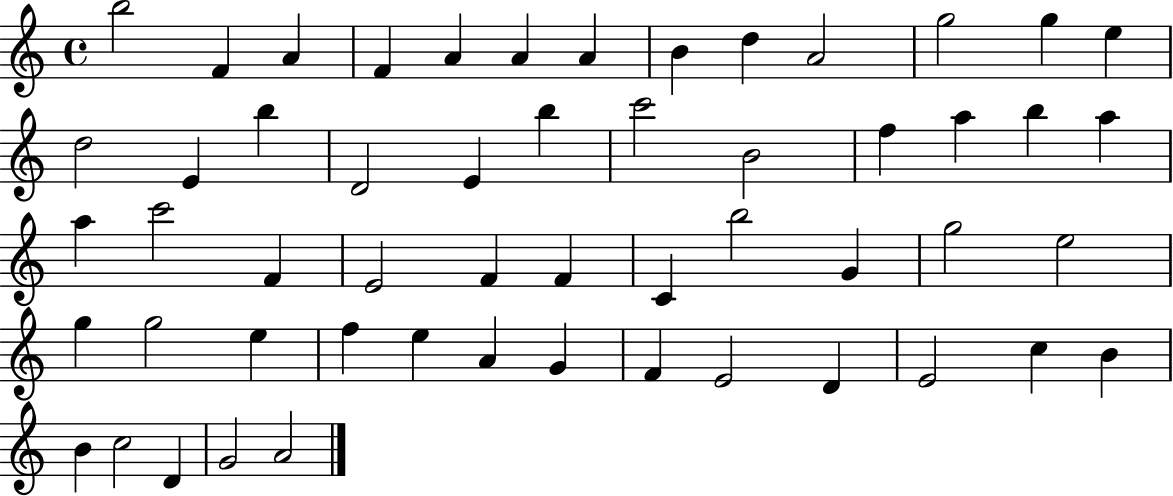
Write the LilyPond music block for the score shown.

{
  \clef treble
  \time 4/4
  \defaultTimeSignature
  \key c \major
  b''2 f'4 a'4 | f'4 a'4 a'4 a'4 | b'4 d''4 a'2 | g''2 g''4 e''4 | \break d''2 e'4 b''4 | d'2 e'4 b''4 | c'''2 b'2 | f''4 a''4 b''4 a''4 | \break a''4 c'''2 f'4 | e'2 f'4 f'4 | c'4 b''2 g'4 | g''2 e''2 | \break g''4 g''2 e''4 | f''4 e''4 a'4 g'4 | f'4 e'2 d'4 | e'2 c''4 b'4 | \break b'4 c''2 d'4 | g'2 a'2 | \bar "|."
}